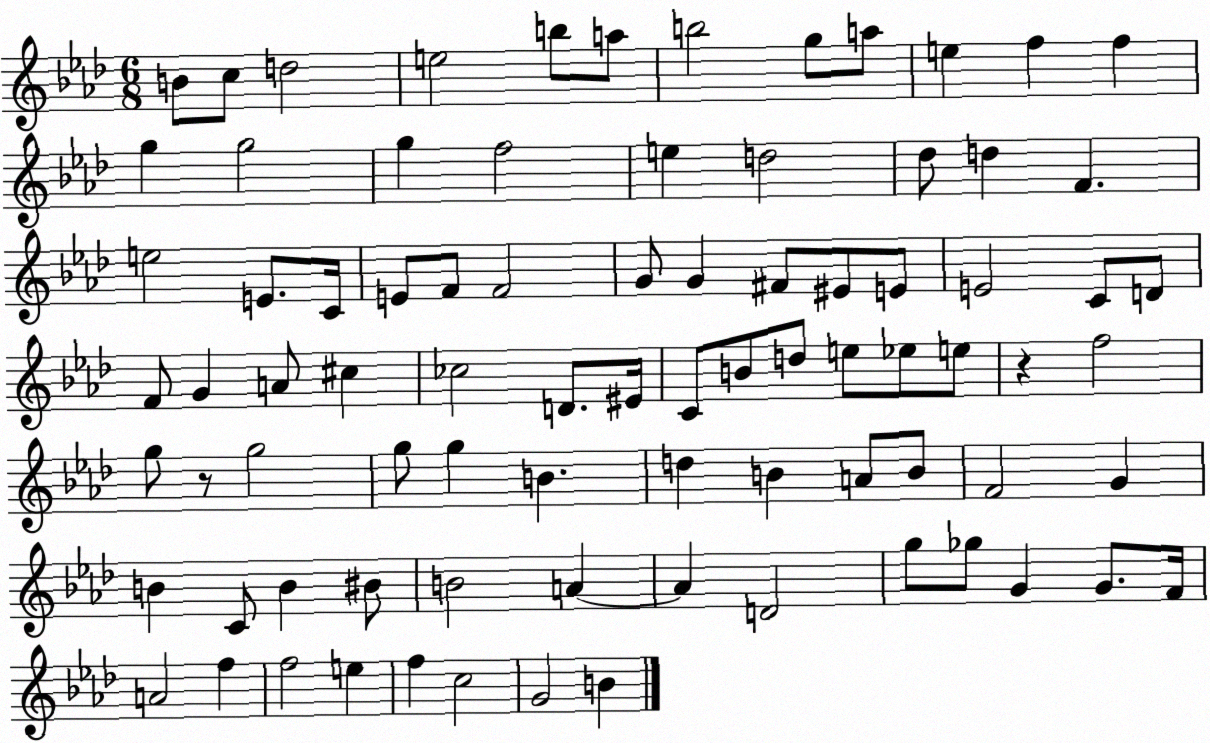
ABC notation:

X:1
T:
M:6/8
L:1/8
K:Ab
=B c =d4 | =e4 =b =a | =b4 g =a | =e2 f2 f2 |
g2 g4 | g2 f4 | =e2 =d4 | d =d2 F3 |
=e4 =E3/2 C/2 | =E F F4 | G G2 ^F ^E =E | =E4 C =D |
F G2 =A ^c2 | _c4 =D3/2 ^E/2 | C =B =d =e _e =e | z2 f4 |
g z g4 | g g2 =B3 | =d2 =B2 =A =B | F4 G2 |
=B2 C =B2 ^B | =B4 =A2- | =A2 =D4 | g _g =G2 =G3/2 F/2 |
=A4 f2 | f4 =e2 | f2 c4 | G4 =B2 |]